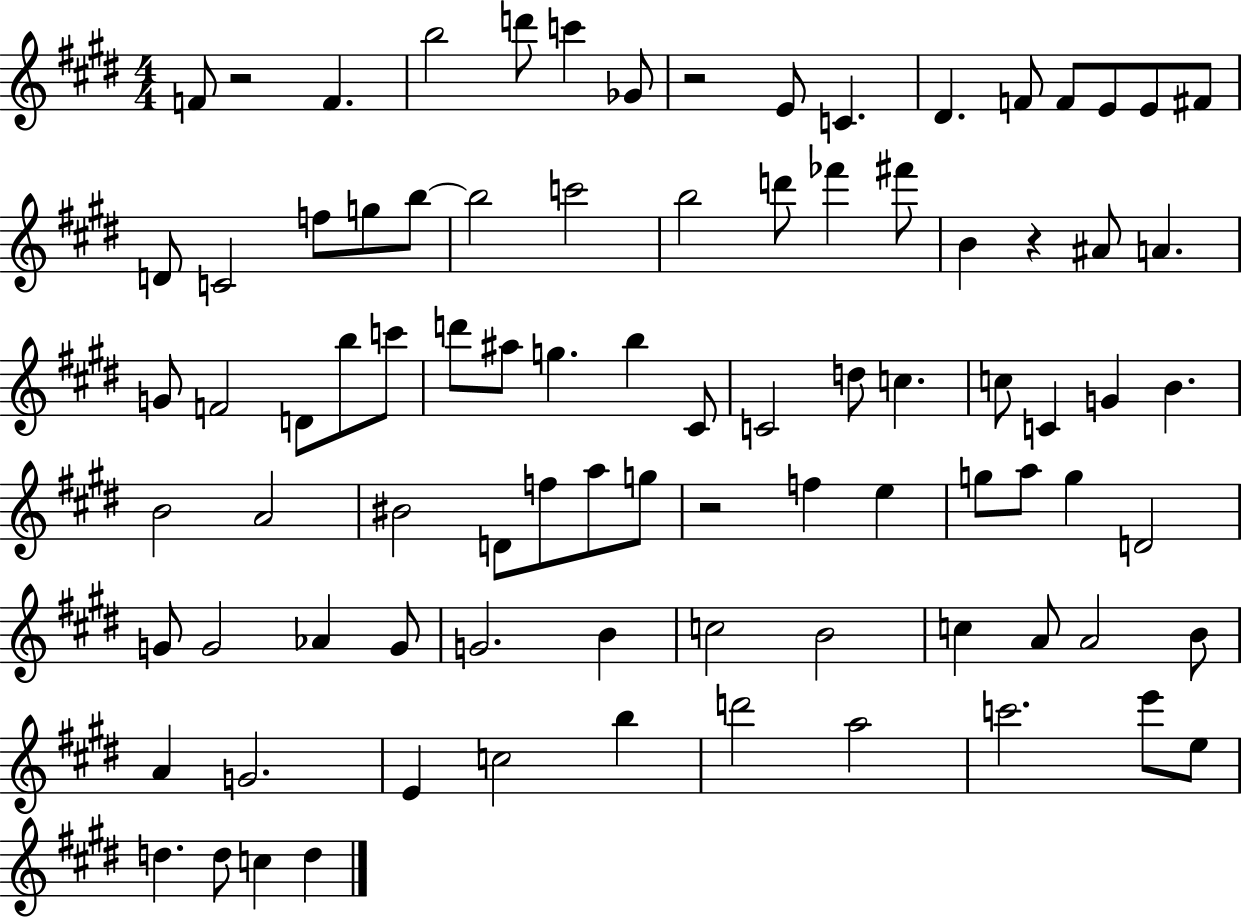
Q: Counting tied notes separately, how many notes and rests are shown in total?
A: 88